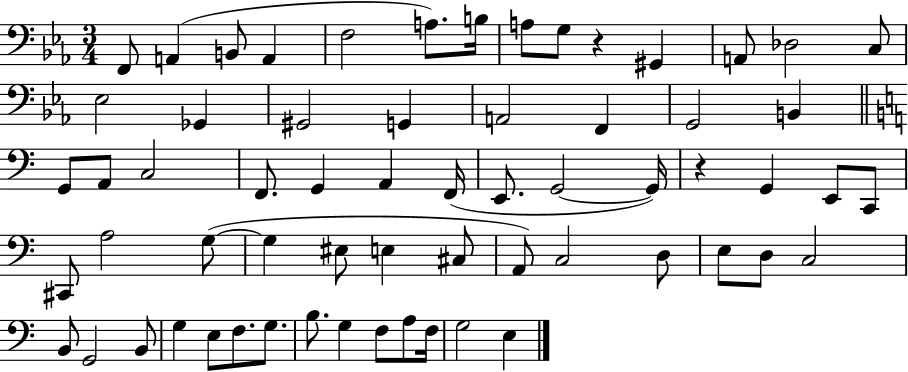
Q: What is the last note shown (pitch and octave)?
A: E3